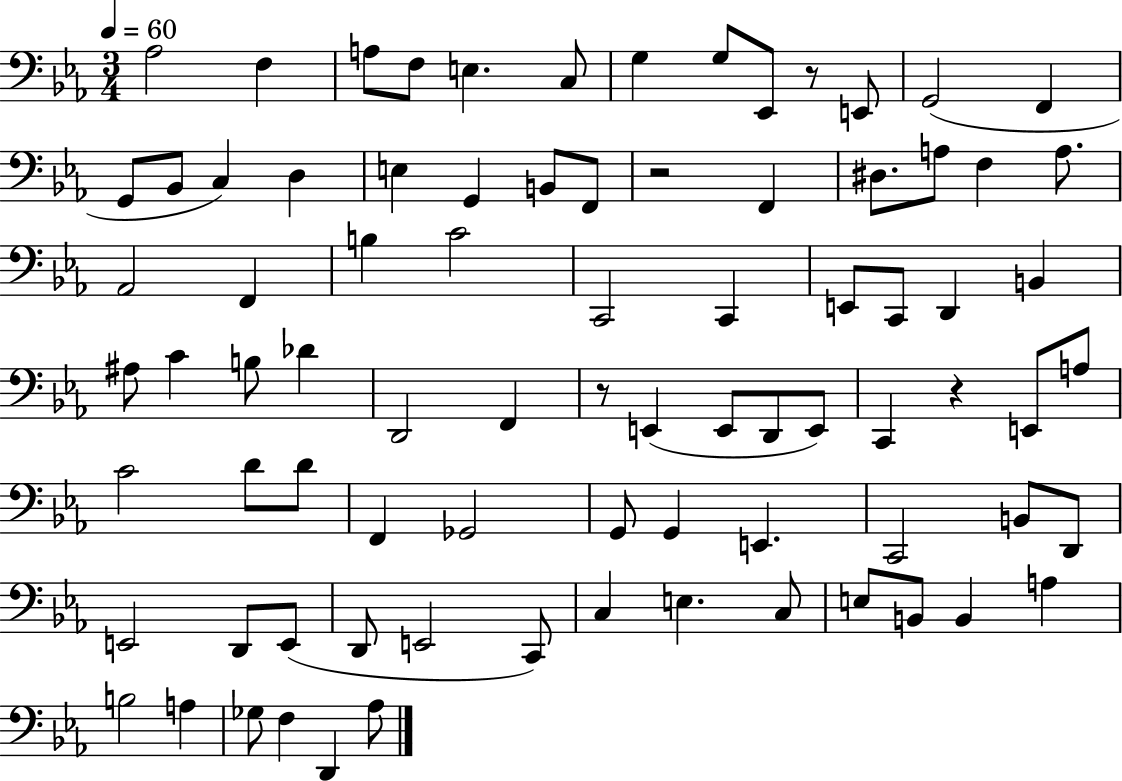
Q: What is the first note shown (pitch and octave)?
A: Ab3